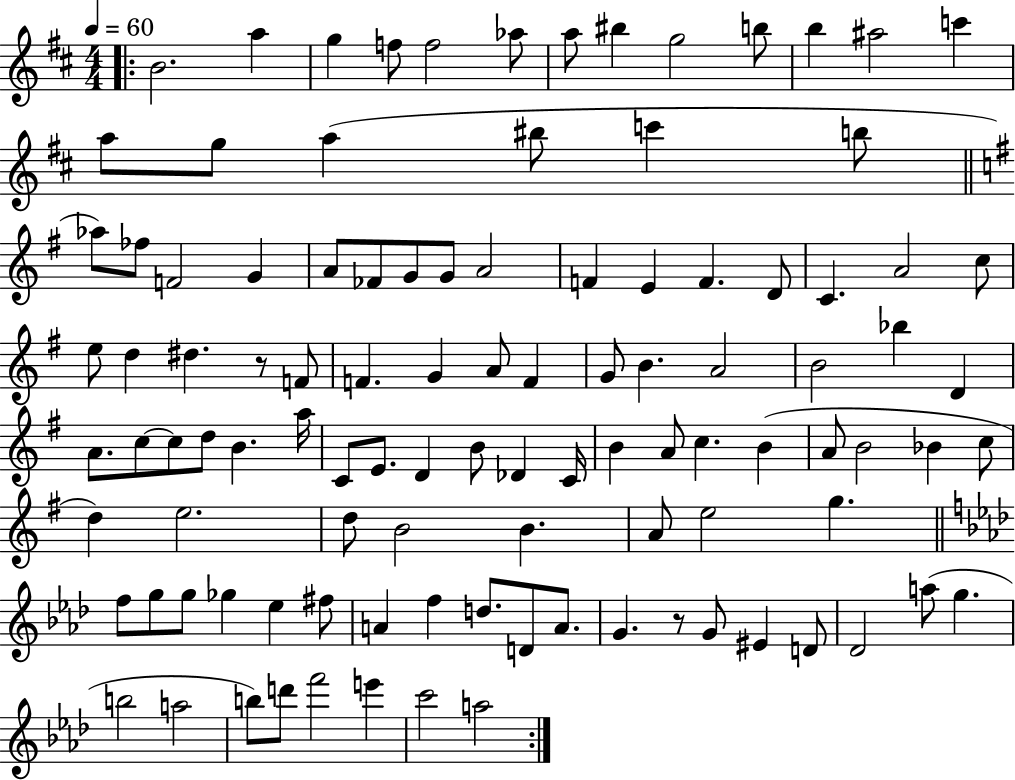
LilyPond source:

{
  \clef treble
  \numericTimeSignature
  \time 4/4
  \key d \major
  \tempo 4 = 60
  \repeat volta 2 { \bar ".|:" b'2. a''4 | g''4 f''8 f''2 aes''8 | a''8 bis''4 g''2 b''8 | b''4 ais''2 c'''4 | \break a''8 g''8 a''4( bis''8 c'''4 b''8 | \bar "||" \break \key e \minor aes''8) fes''8 f'2 g'4 | a'8 fes'8 g'8 g'8 a'2 | f'4 e'4 f'4. d'8 | c'4. a'2 c''8 | \break e''8 d''4 dis''4. r8 f'8 | f'4. g'4 a'8 f'4 | g'8 b'4. a'2 | b'2 bes''4 d'4 | \break a'8. c''8~ c''8 d''8 b'4. a''16 | c'8 e'8. d'4 b'8 des'4 c'16 | b'4 a'8 c''4. b'4( | a'8 b'2 bes'4 c''8 | \break d''4) e''2. | d''8 b'2 b'4. | a'8 e''2 g''4. | \bar "||" \break \key aes \major f''8 g''8 g''8 ges''4 ees''4 fis''8 | a'4 f''4 d''8. d'8 a'8. | g'4. r8 g'8 eis'4 d'8 | des'2 a''8( g''4. | \break b''2 a''2 | b''8) d'''8 f'''2 e'''4 | c'''2 a''2 | }
}